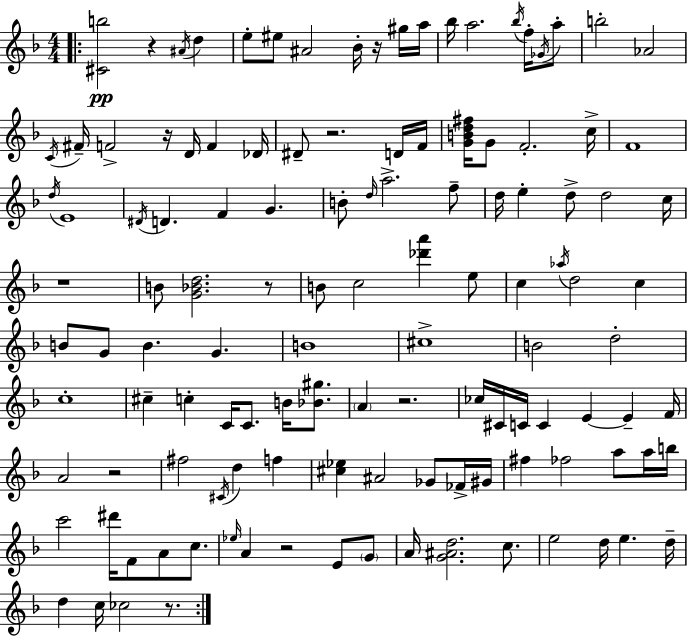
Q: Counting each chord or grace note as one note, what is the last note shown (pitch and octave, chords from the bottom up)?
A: Cb5